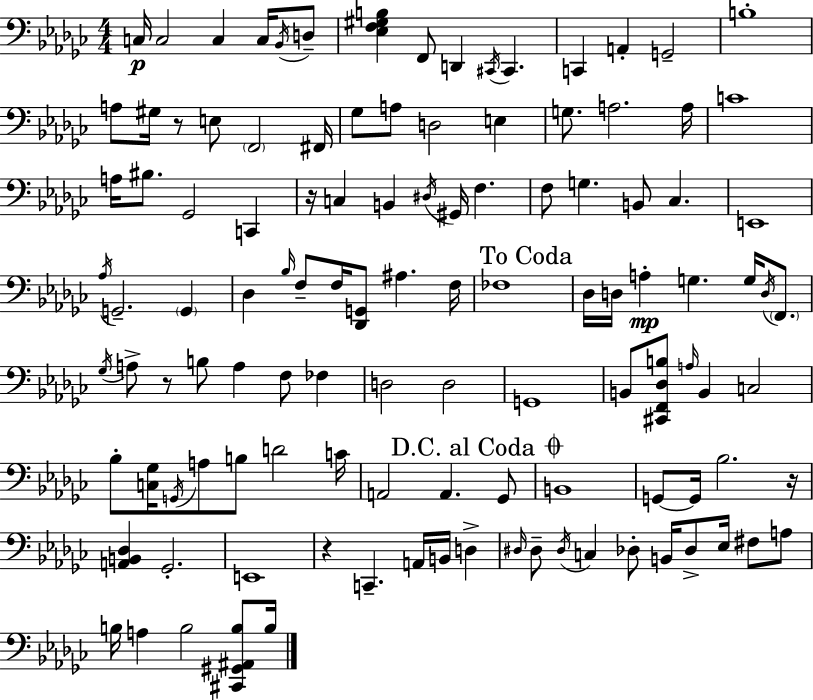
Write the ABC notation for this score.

X:1
T:
M:4/4
L:1/8
K:Ebm clef=bass
!p!=C,/2 =C,4 =C,2 =C,/2 {/B,,/2} !tenuto!=D, | [E,F,^G,=B,]2 F,, =D,,2 {/^C,,/2} ^C,,3 | =C,,2 .=A,,2 !tenuto!=G,,4 | .=B,8 |
=A, ^G,/2 z =E, F,,4 ^F,,/2 | G, =A, =D,4 =E,2 | =G,3/2 =A,6 =A,/2 | =C8 |
=A,/2 ^B,3/2 G,,4 =C,,2 | z/2 =C,2 =B,,2 {/^D,/2} ^G,,/2 F,3 | F, =G,3 =B,, C,3 | =E,,8 |
{/A,/2} !tenuto!=G,,6 =G,,2 | D,2 {B,/2} !tenuto!F, F,/2 [D,,=G,,] ^A,3 F,/2 | _F,8 "^To Coda"| D,/2 =D,/2 !mp!.=A,2 =G,3 =G,/2 {/=D,/2} F,,3/2 |
{/G,/2} !accent!=A, z =B, =A,2 F, _F,2 | =D,4 =D,4 | =G,,8 | =B,, [^C,,F,,D,=B,] {=A,/2} =B,,2 =C,4 |
.B, [=C,G,]/2 {/=G,,/2} =A, =B, =D4 =C/2 | =A,,4 =A,,3 G,, "^D.C. al Coda"| !coda!=B,,8 | =G,,- =G,,/2 B,6 z/2 |
[=A,,=B,,D,]2 .G,,6 | =E,,8 | z2 !tenuto!=C,,3 =A,,/2 =B,,/2 !accent!=D,2 | {^D,/2} !tenuto!^D, {/^D,/2} =C,2 ._D, =B,,/2 !accent!_D, E,/2 ^F, =A, |
=B,/2 =A,2 =B,4 [^C,,^G,,^A,,=B,] =B,/2 |]